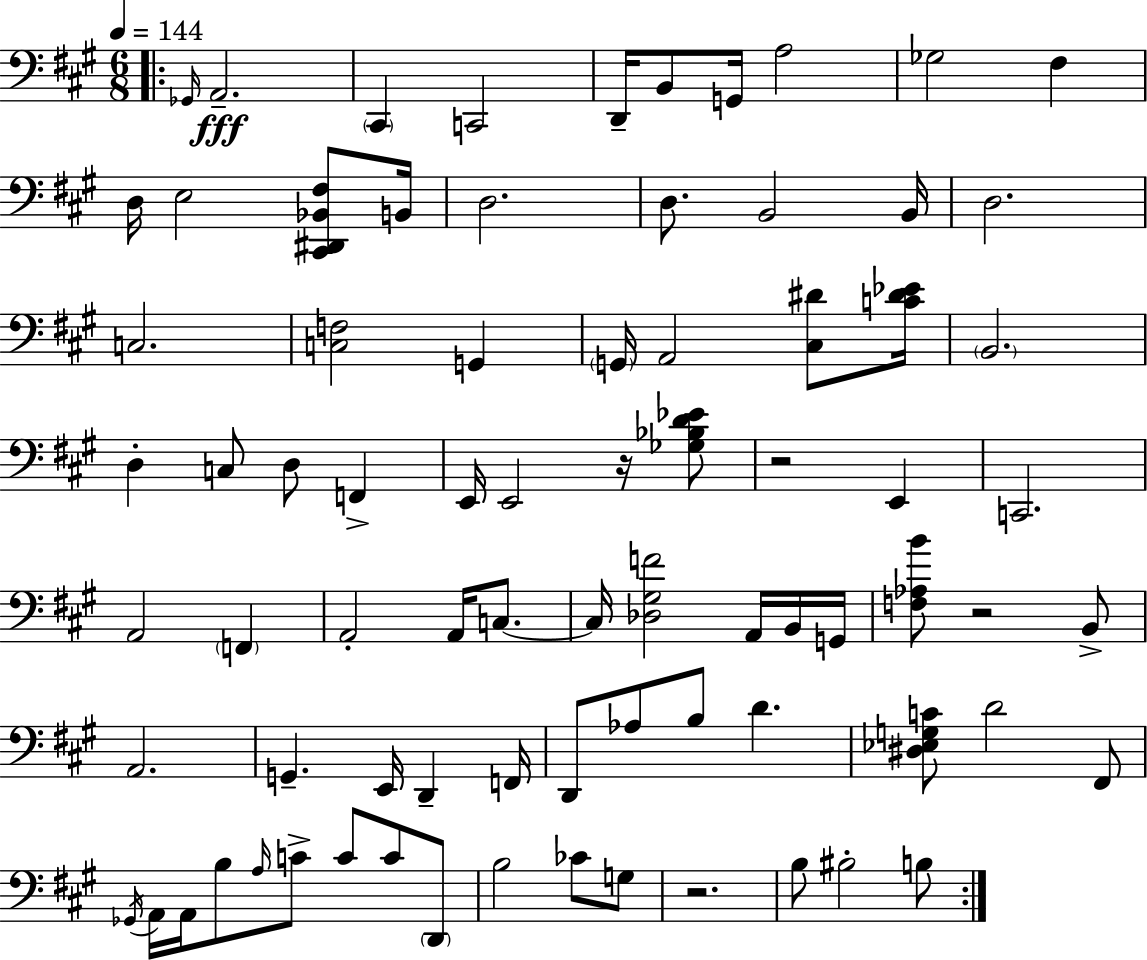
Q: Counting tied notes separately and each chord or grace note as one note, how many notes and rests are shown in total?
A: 79